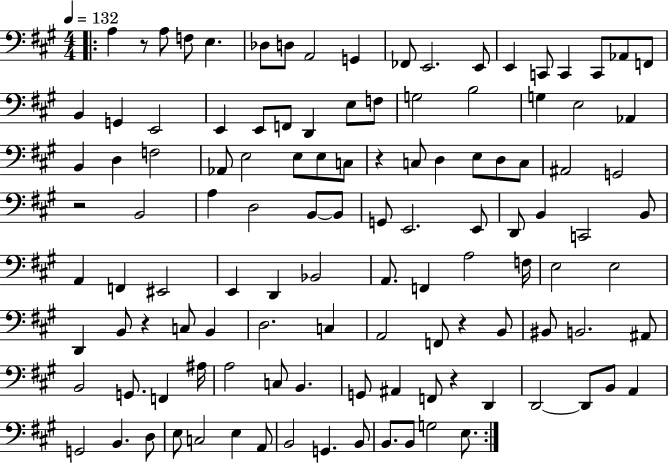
A3/q R/e A3/e F3/e E3/q. Db3/e D3/e A2/h G2/q Fb2/e E2/h. E2/e E2/q C2/e C2/q C2/e Ab2/e F2/e B2/q G2/q E2/h E2/q E2/e F2/e D2/q E3/e F3/e G3/h B3/h G3/q E3/h Ab2/q B2/q D3/q F3/h Ab2/e E3/h E3/e E3/e C3/e R/q C3/e D3/q E3/e D3/e C3/e A#2/h G2/h R/h B2/h A3/q D3/h B2/e B2/e G2/e E2/h. E2/e D2/e B2/q C2/h B2/e A2/q F2/q E#2/h E2/q D2/q Bb2/h A2/e. F2/q A3/h F3/s E3/h E3/h D2/q B2/e R/q C3/e B2/q D3/h. C3/q A2/h F2/e R/q B2/e B#2/e B2/h. A#2/e B2/h G2/e. F2/q A#3/s A3/h C3/e B2/q. G2/e A#2/q F2/e R/q D2/q D2/h D2/e B2/e A2/q G2/h B2/q. D3/e E3/e C3/h E3/q A2/e B2/h G2/q. B2/e B2/e. B2/e G3/h E3/e.